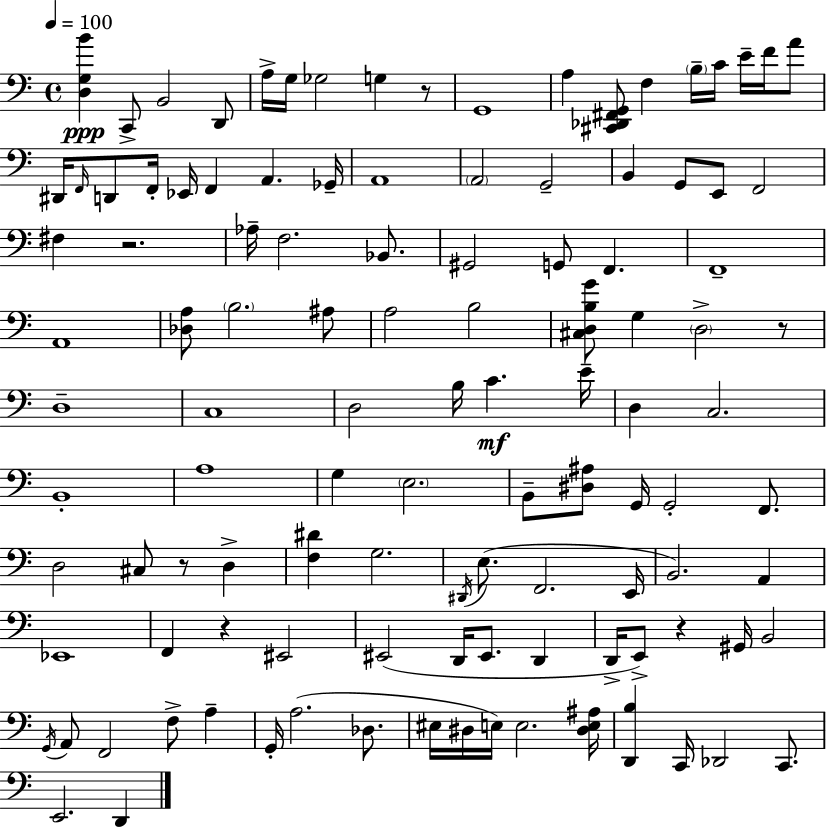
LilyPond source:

{
  \clef bass
  \time 4/4
  \defaultTimeSignature
  \key c \major
  \tempo 4 = 100
  <d g b'>4\ppp c,8-> b,2 d,8 | a16-> g16 ges2 g4 r8 | g,1 | a4 <cis, des, fis, g,>8 f4 \parenthesize b16-- c'16 e'16-- f'16 a'8 | \break dis,16 \grace { f,16 } d,8 f,16-. ees,16 f,4 a,4. ges,16-- | a,1 | \parenthesize a,2 g,2-- | b,4 g,8 e,8 f,2 | \break fis4 r2. | aes16-- f2. bes,8. | gis,2 g,8 f,4. | f,1-- | \break a,1 | <des a>8 \parenthesize b2. ais8 | a2 b2 | <cis d b g'>8 g4 \parenthesize d2-> r8 | \break d1-- | c1 | d2 b16 c'4.\mf e'16-- | d4 c2. | \break b,1-. | a1 | g4 \parenthesize e2. | b,8-- <dis ais>8 g,16 g,2-. f,8. | \break d2 cis8 r8 d4-> | <f dis'>4 g2. | \acciaccatura { dis,16 }( e8. f,2. e,16 | b,2.) a,4 | \break ees,1 | f,4 r4 eis,2 | eis,2( d,16 eis,8. d,4 | d,16-> e,8->) r4 gis,16 b,2 | \break \acciaccatura { g,16 } a,8 f,2 f8-> a4-- | g,16-. a2.( des8. | eis16 dis16 e16) e2. <dis e ais>16 | <d, b>4 c,16 des,2 c,8. | \break e,2. d,4 | \bar "|."
}